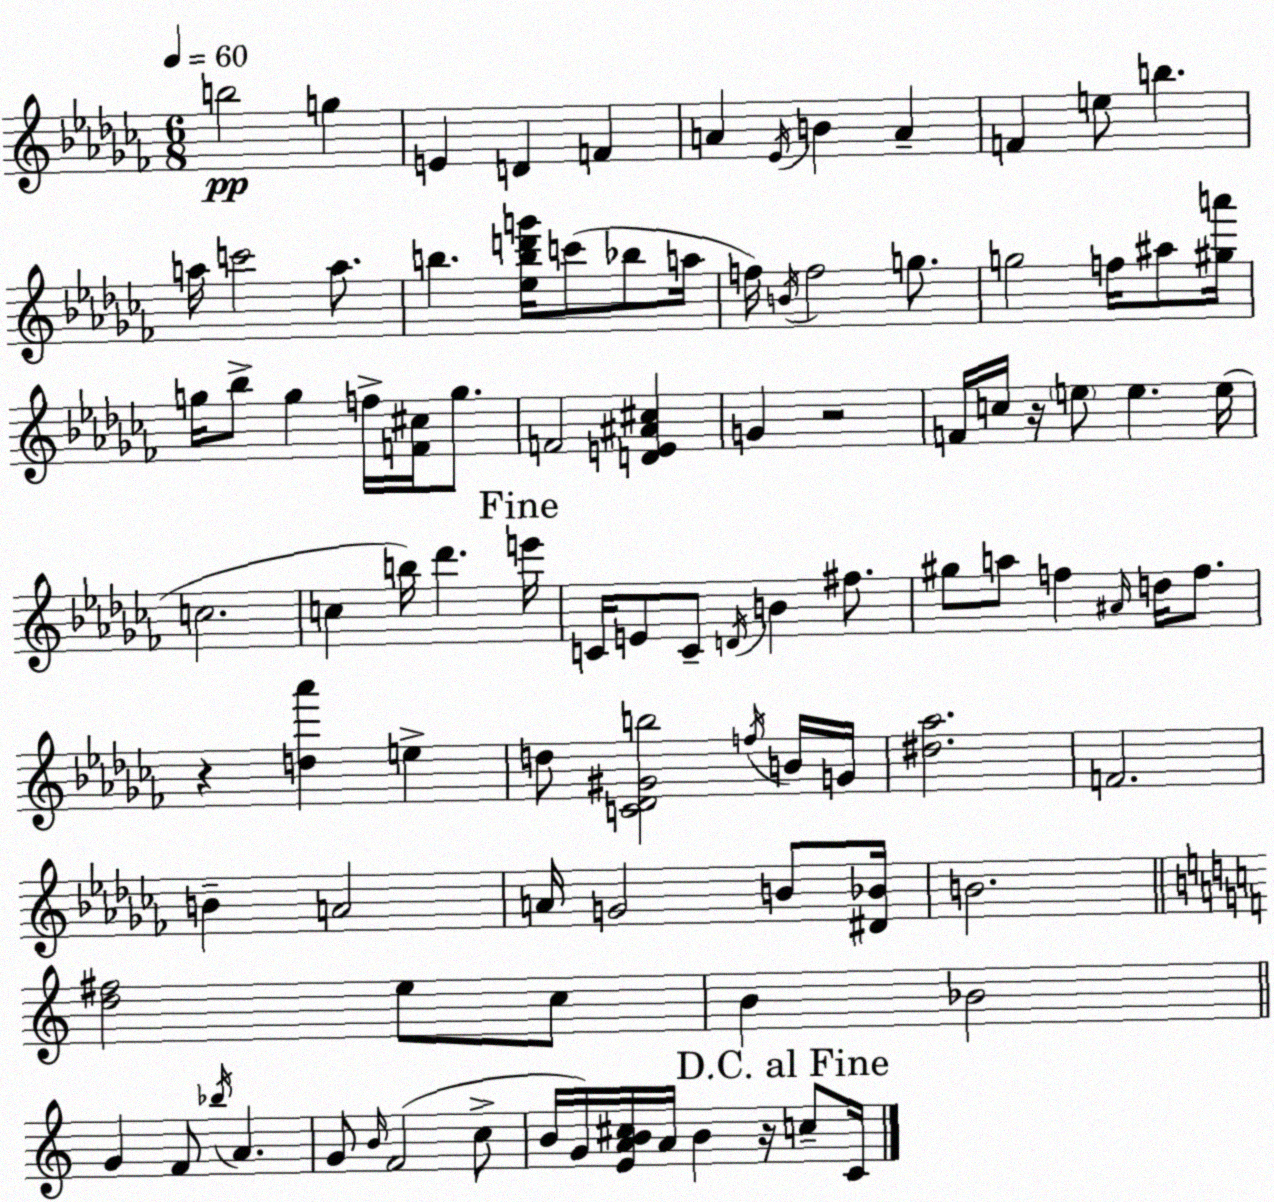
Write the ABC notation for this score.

X:1
T:
M:6/8
L:1/8
Q:1/4=60
K:Abm
!pp!=b4 =g2 | =E2 =D2 =F2 | =A2 {/E/2} =B2 !tenuto!=A2 | =F2 =e =b3 |
=a/2 =c'4 =a3/2 | =b3 [e=b=d'=g']/2 (=c' _b =a/2 | =f/2) {/=B/2} =f4 =g3/2 | =g4 =f/2 ^a [^g=a']/2 |
=g/2 !accent!b =g2 !accent!=f/2 [=F^c]/2 =g3/2 | =F4 [=D=E^A^c]2 | =G2 z4 | =F/2 =c/2 z/2 =e =e3 (=e/2 |
=c6 | =c2 =b/2) d'3 =e'/2 "^Fine"| =C/2 =E !tenuto!=C {/=D/2} =B2 ^f3/2 | ^g =a =f2 {^A/2} =d/2 =f3/2 |
z2 [=da']2 !accent!=e2 | =d [=C_D^G=b]4 {/=f/2} =B/2 =G/2 | [^da]6 | =F6 |
!tenuto!=B2 =A4 | =A/2 =G4 =B [^D_B]/2 | =B6 ||
K:C
[d^f]4 e c | B2 _B4 ||
K:Am
G2 F {/_b/2} A3 | G {B/2} (F4 !accent!c | B/2 G/2) [EAB^c]/2 A/2 B2 z/2 !tenuto!=c =C/2 "^D.C. al Fine"|]